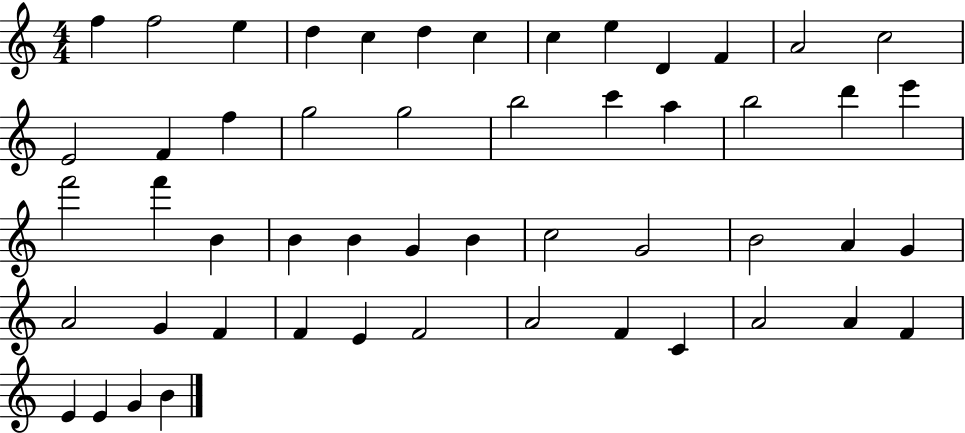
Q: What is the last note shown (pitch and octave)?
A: B4